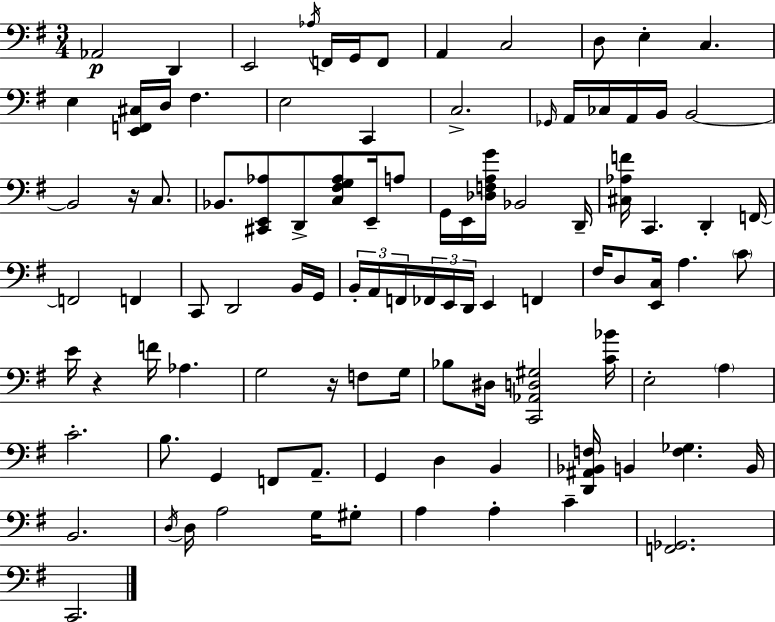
{
  \clef bass
  \numericTimeSignature
  \time 3/4
  \key g \major
  aes,2\p d,4 | e,2 \acciaccatura { aes16 } f,16 g,16 f,8 | a,4 c2 | d8 e4-. c4. | \break e4 <e, f, cis>16 d16 fis4. | e2 c,4 | c2.-> | \grace { ges,16 } a,16 ces16 a,16 b,16 b,2~ | \break b,2 r16 c8. | bes,8. <cis, e, aes>8 d,8-> <c fis g aes>8 e,16-- a8 | g,16 e,16 <des f a g'>16 bes,2 d,16-- | <cis aes f'>16 c,4. d,4-. f,16~ | \break f,2 f,4 | c,8 d,2 b,16 g,16 | \tuplet 3/2 { b,16-. a,16 f,16 } \tuplet 3/2 { fes,16 e,16 d,16 } e,4 f,4 | fis16 d8 <e, c>16 a4. \parenthesize c'8 | \break e'16 r4 f'16 aes4. | g2 r16 f8 g16 | bes8 dis16 <c, aes, d gis>2 <c' bes'>16 | e2-. \parenthesize a4 | \break c'2.-. | b8. g,4 f,8 a,8.-- | g,4 d4 b,4 | <d, ais, bes, f>16 b,4 <f ges>4. b,16 | \break b,2. | \acciaccatura { d16 } d16 a2 g16 gis8-. | a4 a4-. c'4-- | <f, ges,>2. | \break c,2. | \bar "|."
}